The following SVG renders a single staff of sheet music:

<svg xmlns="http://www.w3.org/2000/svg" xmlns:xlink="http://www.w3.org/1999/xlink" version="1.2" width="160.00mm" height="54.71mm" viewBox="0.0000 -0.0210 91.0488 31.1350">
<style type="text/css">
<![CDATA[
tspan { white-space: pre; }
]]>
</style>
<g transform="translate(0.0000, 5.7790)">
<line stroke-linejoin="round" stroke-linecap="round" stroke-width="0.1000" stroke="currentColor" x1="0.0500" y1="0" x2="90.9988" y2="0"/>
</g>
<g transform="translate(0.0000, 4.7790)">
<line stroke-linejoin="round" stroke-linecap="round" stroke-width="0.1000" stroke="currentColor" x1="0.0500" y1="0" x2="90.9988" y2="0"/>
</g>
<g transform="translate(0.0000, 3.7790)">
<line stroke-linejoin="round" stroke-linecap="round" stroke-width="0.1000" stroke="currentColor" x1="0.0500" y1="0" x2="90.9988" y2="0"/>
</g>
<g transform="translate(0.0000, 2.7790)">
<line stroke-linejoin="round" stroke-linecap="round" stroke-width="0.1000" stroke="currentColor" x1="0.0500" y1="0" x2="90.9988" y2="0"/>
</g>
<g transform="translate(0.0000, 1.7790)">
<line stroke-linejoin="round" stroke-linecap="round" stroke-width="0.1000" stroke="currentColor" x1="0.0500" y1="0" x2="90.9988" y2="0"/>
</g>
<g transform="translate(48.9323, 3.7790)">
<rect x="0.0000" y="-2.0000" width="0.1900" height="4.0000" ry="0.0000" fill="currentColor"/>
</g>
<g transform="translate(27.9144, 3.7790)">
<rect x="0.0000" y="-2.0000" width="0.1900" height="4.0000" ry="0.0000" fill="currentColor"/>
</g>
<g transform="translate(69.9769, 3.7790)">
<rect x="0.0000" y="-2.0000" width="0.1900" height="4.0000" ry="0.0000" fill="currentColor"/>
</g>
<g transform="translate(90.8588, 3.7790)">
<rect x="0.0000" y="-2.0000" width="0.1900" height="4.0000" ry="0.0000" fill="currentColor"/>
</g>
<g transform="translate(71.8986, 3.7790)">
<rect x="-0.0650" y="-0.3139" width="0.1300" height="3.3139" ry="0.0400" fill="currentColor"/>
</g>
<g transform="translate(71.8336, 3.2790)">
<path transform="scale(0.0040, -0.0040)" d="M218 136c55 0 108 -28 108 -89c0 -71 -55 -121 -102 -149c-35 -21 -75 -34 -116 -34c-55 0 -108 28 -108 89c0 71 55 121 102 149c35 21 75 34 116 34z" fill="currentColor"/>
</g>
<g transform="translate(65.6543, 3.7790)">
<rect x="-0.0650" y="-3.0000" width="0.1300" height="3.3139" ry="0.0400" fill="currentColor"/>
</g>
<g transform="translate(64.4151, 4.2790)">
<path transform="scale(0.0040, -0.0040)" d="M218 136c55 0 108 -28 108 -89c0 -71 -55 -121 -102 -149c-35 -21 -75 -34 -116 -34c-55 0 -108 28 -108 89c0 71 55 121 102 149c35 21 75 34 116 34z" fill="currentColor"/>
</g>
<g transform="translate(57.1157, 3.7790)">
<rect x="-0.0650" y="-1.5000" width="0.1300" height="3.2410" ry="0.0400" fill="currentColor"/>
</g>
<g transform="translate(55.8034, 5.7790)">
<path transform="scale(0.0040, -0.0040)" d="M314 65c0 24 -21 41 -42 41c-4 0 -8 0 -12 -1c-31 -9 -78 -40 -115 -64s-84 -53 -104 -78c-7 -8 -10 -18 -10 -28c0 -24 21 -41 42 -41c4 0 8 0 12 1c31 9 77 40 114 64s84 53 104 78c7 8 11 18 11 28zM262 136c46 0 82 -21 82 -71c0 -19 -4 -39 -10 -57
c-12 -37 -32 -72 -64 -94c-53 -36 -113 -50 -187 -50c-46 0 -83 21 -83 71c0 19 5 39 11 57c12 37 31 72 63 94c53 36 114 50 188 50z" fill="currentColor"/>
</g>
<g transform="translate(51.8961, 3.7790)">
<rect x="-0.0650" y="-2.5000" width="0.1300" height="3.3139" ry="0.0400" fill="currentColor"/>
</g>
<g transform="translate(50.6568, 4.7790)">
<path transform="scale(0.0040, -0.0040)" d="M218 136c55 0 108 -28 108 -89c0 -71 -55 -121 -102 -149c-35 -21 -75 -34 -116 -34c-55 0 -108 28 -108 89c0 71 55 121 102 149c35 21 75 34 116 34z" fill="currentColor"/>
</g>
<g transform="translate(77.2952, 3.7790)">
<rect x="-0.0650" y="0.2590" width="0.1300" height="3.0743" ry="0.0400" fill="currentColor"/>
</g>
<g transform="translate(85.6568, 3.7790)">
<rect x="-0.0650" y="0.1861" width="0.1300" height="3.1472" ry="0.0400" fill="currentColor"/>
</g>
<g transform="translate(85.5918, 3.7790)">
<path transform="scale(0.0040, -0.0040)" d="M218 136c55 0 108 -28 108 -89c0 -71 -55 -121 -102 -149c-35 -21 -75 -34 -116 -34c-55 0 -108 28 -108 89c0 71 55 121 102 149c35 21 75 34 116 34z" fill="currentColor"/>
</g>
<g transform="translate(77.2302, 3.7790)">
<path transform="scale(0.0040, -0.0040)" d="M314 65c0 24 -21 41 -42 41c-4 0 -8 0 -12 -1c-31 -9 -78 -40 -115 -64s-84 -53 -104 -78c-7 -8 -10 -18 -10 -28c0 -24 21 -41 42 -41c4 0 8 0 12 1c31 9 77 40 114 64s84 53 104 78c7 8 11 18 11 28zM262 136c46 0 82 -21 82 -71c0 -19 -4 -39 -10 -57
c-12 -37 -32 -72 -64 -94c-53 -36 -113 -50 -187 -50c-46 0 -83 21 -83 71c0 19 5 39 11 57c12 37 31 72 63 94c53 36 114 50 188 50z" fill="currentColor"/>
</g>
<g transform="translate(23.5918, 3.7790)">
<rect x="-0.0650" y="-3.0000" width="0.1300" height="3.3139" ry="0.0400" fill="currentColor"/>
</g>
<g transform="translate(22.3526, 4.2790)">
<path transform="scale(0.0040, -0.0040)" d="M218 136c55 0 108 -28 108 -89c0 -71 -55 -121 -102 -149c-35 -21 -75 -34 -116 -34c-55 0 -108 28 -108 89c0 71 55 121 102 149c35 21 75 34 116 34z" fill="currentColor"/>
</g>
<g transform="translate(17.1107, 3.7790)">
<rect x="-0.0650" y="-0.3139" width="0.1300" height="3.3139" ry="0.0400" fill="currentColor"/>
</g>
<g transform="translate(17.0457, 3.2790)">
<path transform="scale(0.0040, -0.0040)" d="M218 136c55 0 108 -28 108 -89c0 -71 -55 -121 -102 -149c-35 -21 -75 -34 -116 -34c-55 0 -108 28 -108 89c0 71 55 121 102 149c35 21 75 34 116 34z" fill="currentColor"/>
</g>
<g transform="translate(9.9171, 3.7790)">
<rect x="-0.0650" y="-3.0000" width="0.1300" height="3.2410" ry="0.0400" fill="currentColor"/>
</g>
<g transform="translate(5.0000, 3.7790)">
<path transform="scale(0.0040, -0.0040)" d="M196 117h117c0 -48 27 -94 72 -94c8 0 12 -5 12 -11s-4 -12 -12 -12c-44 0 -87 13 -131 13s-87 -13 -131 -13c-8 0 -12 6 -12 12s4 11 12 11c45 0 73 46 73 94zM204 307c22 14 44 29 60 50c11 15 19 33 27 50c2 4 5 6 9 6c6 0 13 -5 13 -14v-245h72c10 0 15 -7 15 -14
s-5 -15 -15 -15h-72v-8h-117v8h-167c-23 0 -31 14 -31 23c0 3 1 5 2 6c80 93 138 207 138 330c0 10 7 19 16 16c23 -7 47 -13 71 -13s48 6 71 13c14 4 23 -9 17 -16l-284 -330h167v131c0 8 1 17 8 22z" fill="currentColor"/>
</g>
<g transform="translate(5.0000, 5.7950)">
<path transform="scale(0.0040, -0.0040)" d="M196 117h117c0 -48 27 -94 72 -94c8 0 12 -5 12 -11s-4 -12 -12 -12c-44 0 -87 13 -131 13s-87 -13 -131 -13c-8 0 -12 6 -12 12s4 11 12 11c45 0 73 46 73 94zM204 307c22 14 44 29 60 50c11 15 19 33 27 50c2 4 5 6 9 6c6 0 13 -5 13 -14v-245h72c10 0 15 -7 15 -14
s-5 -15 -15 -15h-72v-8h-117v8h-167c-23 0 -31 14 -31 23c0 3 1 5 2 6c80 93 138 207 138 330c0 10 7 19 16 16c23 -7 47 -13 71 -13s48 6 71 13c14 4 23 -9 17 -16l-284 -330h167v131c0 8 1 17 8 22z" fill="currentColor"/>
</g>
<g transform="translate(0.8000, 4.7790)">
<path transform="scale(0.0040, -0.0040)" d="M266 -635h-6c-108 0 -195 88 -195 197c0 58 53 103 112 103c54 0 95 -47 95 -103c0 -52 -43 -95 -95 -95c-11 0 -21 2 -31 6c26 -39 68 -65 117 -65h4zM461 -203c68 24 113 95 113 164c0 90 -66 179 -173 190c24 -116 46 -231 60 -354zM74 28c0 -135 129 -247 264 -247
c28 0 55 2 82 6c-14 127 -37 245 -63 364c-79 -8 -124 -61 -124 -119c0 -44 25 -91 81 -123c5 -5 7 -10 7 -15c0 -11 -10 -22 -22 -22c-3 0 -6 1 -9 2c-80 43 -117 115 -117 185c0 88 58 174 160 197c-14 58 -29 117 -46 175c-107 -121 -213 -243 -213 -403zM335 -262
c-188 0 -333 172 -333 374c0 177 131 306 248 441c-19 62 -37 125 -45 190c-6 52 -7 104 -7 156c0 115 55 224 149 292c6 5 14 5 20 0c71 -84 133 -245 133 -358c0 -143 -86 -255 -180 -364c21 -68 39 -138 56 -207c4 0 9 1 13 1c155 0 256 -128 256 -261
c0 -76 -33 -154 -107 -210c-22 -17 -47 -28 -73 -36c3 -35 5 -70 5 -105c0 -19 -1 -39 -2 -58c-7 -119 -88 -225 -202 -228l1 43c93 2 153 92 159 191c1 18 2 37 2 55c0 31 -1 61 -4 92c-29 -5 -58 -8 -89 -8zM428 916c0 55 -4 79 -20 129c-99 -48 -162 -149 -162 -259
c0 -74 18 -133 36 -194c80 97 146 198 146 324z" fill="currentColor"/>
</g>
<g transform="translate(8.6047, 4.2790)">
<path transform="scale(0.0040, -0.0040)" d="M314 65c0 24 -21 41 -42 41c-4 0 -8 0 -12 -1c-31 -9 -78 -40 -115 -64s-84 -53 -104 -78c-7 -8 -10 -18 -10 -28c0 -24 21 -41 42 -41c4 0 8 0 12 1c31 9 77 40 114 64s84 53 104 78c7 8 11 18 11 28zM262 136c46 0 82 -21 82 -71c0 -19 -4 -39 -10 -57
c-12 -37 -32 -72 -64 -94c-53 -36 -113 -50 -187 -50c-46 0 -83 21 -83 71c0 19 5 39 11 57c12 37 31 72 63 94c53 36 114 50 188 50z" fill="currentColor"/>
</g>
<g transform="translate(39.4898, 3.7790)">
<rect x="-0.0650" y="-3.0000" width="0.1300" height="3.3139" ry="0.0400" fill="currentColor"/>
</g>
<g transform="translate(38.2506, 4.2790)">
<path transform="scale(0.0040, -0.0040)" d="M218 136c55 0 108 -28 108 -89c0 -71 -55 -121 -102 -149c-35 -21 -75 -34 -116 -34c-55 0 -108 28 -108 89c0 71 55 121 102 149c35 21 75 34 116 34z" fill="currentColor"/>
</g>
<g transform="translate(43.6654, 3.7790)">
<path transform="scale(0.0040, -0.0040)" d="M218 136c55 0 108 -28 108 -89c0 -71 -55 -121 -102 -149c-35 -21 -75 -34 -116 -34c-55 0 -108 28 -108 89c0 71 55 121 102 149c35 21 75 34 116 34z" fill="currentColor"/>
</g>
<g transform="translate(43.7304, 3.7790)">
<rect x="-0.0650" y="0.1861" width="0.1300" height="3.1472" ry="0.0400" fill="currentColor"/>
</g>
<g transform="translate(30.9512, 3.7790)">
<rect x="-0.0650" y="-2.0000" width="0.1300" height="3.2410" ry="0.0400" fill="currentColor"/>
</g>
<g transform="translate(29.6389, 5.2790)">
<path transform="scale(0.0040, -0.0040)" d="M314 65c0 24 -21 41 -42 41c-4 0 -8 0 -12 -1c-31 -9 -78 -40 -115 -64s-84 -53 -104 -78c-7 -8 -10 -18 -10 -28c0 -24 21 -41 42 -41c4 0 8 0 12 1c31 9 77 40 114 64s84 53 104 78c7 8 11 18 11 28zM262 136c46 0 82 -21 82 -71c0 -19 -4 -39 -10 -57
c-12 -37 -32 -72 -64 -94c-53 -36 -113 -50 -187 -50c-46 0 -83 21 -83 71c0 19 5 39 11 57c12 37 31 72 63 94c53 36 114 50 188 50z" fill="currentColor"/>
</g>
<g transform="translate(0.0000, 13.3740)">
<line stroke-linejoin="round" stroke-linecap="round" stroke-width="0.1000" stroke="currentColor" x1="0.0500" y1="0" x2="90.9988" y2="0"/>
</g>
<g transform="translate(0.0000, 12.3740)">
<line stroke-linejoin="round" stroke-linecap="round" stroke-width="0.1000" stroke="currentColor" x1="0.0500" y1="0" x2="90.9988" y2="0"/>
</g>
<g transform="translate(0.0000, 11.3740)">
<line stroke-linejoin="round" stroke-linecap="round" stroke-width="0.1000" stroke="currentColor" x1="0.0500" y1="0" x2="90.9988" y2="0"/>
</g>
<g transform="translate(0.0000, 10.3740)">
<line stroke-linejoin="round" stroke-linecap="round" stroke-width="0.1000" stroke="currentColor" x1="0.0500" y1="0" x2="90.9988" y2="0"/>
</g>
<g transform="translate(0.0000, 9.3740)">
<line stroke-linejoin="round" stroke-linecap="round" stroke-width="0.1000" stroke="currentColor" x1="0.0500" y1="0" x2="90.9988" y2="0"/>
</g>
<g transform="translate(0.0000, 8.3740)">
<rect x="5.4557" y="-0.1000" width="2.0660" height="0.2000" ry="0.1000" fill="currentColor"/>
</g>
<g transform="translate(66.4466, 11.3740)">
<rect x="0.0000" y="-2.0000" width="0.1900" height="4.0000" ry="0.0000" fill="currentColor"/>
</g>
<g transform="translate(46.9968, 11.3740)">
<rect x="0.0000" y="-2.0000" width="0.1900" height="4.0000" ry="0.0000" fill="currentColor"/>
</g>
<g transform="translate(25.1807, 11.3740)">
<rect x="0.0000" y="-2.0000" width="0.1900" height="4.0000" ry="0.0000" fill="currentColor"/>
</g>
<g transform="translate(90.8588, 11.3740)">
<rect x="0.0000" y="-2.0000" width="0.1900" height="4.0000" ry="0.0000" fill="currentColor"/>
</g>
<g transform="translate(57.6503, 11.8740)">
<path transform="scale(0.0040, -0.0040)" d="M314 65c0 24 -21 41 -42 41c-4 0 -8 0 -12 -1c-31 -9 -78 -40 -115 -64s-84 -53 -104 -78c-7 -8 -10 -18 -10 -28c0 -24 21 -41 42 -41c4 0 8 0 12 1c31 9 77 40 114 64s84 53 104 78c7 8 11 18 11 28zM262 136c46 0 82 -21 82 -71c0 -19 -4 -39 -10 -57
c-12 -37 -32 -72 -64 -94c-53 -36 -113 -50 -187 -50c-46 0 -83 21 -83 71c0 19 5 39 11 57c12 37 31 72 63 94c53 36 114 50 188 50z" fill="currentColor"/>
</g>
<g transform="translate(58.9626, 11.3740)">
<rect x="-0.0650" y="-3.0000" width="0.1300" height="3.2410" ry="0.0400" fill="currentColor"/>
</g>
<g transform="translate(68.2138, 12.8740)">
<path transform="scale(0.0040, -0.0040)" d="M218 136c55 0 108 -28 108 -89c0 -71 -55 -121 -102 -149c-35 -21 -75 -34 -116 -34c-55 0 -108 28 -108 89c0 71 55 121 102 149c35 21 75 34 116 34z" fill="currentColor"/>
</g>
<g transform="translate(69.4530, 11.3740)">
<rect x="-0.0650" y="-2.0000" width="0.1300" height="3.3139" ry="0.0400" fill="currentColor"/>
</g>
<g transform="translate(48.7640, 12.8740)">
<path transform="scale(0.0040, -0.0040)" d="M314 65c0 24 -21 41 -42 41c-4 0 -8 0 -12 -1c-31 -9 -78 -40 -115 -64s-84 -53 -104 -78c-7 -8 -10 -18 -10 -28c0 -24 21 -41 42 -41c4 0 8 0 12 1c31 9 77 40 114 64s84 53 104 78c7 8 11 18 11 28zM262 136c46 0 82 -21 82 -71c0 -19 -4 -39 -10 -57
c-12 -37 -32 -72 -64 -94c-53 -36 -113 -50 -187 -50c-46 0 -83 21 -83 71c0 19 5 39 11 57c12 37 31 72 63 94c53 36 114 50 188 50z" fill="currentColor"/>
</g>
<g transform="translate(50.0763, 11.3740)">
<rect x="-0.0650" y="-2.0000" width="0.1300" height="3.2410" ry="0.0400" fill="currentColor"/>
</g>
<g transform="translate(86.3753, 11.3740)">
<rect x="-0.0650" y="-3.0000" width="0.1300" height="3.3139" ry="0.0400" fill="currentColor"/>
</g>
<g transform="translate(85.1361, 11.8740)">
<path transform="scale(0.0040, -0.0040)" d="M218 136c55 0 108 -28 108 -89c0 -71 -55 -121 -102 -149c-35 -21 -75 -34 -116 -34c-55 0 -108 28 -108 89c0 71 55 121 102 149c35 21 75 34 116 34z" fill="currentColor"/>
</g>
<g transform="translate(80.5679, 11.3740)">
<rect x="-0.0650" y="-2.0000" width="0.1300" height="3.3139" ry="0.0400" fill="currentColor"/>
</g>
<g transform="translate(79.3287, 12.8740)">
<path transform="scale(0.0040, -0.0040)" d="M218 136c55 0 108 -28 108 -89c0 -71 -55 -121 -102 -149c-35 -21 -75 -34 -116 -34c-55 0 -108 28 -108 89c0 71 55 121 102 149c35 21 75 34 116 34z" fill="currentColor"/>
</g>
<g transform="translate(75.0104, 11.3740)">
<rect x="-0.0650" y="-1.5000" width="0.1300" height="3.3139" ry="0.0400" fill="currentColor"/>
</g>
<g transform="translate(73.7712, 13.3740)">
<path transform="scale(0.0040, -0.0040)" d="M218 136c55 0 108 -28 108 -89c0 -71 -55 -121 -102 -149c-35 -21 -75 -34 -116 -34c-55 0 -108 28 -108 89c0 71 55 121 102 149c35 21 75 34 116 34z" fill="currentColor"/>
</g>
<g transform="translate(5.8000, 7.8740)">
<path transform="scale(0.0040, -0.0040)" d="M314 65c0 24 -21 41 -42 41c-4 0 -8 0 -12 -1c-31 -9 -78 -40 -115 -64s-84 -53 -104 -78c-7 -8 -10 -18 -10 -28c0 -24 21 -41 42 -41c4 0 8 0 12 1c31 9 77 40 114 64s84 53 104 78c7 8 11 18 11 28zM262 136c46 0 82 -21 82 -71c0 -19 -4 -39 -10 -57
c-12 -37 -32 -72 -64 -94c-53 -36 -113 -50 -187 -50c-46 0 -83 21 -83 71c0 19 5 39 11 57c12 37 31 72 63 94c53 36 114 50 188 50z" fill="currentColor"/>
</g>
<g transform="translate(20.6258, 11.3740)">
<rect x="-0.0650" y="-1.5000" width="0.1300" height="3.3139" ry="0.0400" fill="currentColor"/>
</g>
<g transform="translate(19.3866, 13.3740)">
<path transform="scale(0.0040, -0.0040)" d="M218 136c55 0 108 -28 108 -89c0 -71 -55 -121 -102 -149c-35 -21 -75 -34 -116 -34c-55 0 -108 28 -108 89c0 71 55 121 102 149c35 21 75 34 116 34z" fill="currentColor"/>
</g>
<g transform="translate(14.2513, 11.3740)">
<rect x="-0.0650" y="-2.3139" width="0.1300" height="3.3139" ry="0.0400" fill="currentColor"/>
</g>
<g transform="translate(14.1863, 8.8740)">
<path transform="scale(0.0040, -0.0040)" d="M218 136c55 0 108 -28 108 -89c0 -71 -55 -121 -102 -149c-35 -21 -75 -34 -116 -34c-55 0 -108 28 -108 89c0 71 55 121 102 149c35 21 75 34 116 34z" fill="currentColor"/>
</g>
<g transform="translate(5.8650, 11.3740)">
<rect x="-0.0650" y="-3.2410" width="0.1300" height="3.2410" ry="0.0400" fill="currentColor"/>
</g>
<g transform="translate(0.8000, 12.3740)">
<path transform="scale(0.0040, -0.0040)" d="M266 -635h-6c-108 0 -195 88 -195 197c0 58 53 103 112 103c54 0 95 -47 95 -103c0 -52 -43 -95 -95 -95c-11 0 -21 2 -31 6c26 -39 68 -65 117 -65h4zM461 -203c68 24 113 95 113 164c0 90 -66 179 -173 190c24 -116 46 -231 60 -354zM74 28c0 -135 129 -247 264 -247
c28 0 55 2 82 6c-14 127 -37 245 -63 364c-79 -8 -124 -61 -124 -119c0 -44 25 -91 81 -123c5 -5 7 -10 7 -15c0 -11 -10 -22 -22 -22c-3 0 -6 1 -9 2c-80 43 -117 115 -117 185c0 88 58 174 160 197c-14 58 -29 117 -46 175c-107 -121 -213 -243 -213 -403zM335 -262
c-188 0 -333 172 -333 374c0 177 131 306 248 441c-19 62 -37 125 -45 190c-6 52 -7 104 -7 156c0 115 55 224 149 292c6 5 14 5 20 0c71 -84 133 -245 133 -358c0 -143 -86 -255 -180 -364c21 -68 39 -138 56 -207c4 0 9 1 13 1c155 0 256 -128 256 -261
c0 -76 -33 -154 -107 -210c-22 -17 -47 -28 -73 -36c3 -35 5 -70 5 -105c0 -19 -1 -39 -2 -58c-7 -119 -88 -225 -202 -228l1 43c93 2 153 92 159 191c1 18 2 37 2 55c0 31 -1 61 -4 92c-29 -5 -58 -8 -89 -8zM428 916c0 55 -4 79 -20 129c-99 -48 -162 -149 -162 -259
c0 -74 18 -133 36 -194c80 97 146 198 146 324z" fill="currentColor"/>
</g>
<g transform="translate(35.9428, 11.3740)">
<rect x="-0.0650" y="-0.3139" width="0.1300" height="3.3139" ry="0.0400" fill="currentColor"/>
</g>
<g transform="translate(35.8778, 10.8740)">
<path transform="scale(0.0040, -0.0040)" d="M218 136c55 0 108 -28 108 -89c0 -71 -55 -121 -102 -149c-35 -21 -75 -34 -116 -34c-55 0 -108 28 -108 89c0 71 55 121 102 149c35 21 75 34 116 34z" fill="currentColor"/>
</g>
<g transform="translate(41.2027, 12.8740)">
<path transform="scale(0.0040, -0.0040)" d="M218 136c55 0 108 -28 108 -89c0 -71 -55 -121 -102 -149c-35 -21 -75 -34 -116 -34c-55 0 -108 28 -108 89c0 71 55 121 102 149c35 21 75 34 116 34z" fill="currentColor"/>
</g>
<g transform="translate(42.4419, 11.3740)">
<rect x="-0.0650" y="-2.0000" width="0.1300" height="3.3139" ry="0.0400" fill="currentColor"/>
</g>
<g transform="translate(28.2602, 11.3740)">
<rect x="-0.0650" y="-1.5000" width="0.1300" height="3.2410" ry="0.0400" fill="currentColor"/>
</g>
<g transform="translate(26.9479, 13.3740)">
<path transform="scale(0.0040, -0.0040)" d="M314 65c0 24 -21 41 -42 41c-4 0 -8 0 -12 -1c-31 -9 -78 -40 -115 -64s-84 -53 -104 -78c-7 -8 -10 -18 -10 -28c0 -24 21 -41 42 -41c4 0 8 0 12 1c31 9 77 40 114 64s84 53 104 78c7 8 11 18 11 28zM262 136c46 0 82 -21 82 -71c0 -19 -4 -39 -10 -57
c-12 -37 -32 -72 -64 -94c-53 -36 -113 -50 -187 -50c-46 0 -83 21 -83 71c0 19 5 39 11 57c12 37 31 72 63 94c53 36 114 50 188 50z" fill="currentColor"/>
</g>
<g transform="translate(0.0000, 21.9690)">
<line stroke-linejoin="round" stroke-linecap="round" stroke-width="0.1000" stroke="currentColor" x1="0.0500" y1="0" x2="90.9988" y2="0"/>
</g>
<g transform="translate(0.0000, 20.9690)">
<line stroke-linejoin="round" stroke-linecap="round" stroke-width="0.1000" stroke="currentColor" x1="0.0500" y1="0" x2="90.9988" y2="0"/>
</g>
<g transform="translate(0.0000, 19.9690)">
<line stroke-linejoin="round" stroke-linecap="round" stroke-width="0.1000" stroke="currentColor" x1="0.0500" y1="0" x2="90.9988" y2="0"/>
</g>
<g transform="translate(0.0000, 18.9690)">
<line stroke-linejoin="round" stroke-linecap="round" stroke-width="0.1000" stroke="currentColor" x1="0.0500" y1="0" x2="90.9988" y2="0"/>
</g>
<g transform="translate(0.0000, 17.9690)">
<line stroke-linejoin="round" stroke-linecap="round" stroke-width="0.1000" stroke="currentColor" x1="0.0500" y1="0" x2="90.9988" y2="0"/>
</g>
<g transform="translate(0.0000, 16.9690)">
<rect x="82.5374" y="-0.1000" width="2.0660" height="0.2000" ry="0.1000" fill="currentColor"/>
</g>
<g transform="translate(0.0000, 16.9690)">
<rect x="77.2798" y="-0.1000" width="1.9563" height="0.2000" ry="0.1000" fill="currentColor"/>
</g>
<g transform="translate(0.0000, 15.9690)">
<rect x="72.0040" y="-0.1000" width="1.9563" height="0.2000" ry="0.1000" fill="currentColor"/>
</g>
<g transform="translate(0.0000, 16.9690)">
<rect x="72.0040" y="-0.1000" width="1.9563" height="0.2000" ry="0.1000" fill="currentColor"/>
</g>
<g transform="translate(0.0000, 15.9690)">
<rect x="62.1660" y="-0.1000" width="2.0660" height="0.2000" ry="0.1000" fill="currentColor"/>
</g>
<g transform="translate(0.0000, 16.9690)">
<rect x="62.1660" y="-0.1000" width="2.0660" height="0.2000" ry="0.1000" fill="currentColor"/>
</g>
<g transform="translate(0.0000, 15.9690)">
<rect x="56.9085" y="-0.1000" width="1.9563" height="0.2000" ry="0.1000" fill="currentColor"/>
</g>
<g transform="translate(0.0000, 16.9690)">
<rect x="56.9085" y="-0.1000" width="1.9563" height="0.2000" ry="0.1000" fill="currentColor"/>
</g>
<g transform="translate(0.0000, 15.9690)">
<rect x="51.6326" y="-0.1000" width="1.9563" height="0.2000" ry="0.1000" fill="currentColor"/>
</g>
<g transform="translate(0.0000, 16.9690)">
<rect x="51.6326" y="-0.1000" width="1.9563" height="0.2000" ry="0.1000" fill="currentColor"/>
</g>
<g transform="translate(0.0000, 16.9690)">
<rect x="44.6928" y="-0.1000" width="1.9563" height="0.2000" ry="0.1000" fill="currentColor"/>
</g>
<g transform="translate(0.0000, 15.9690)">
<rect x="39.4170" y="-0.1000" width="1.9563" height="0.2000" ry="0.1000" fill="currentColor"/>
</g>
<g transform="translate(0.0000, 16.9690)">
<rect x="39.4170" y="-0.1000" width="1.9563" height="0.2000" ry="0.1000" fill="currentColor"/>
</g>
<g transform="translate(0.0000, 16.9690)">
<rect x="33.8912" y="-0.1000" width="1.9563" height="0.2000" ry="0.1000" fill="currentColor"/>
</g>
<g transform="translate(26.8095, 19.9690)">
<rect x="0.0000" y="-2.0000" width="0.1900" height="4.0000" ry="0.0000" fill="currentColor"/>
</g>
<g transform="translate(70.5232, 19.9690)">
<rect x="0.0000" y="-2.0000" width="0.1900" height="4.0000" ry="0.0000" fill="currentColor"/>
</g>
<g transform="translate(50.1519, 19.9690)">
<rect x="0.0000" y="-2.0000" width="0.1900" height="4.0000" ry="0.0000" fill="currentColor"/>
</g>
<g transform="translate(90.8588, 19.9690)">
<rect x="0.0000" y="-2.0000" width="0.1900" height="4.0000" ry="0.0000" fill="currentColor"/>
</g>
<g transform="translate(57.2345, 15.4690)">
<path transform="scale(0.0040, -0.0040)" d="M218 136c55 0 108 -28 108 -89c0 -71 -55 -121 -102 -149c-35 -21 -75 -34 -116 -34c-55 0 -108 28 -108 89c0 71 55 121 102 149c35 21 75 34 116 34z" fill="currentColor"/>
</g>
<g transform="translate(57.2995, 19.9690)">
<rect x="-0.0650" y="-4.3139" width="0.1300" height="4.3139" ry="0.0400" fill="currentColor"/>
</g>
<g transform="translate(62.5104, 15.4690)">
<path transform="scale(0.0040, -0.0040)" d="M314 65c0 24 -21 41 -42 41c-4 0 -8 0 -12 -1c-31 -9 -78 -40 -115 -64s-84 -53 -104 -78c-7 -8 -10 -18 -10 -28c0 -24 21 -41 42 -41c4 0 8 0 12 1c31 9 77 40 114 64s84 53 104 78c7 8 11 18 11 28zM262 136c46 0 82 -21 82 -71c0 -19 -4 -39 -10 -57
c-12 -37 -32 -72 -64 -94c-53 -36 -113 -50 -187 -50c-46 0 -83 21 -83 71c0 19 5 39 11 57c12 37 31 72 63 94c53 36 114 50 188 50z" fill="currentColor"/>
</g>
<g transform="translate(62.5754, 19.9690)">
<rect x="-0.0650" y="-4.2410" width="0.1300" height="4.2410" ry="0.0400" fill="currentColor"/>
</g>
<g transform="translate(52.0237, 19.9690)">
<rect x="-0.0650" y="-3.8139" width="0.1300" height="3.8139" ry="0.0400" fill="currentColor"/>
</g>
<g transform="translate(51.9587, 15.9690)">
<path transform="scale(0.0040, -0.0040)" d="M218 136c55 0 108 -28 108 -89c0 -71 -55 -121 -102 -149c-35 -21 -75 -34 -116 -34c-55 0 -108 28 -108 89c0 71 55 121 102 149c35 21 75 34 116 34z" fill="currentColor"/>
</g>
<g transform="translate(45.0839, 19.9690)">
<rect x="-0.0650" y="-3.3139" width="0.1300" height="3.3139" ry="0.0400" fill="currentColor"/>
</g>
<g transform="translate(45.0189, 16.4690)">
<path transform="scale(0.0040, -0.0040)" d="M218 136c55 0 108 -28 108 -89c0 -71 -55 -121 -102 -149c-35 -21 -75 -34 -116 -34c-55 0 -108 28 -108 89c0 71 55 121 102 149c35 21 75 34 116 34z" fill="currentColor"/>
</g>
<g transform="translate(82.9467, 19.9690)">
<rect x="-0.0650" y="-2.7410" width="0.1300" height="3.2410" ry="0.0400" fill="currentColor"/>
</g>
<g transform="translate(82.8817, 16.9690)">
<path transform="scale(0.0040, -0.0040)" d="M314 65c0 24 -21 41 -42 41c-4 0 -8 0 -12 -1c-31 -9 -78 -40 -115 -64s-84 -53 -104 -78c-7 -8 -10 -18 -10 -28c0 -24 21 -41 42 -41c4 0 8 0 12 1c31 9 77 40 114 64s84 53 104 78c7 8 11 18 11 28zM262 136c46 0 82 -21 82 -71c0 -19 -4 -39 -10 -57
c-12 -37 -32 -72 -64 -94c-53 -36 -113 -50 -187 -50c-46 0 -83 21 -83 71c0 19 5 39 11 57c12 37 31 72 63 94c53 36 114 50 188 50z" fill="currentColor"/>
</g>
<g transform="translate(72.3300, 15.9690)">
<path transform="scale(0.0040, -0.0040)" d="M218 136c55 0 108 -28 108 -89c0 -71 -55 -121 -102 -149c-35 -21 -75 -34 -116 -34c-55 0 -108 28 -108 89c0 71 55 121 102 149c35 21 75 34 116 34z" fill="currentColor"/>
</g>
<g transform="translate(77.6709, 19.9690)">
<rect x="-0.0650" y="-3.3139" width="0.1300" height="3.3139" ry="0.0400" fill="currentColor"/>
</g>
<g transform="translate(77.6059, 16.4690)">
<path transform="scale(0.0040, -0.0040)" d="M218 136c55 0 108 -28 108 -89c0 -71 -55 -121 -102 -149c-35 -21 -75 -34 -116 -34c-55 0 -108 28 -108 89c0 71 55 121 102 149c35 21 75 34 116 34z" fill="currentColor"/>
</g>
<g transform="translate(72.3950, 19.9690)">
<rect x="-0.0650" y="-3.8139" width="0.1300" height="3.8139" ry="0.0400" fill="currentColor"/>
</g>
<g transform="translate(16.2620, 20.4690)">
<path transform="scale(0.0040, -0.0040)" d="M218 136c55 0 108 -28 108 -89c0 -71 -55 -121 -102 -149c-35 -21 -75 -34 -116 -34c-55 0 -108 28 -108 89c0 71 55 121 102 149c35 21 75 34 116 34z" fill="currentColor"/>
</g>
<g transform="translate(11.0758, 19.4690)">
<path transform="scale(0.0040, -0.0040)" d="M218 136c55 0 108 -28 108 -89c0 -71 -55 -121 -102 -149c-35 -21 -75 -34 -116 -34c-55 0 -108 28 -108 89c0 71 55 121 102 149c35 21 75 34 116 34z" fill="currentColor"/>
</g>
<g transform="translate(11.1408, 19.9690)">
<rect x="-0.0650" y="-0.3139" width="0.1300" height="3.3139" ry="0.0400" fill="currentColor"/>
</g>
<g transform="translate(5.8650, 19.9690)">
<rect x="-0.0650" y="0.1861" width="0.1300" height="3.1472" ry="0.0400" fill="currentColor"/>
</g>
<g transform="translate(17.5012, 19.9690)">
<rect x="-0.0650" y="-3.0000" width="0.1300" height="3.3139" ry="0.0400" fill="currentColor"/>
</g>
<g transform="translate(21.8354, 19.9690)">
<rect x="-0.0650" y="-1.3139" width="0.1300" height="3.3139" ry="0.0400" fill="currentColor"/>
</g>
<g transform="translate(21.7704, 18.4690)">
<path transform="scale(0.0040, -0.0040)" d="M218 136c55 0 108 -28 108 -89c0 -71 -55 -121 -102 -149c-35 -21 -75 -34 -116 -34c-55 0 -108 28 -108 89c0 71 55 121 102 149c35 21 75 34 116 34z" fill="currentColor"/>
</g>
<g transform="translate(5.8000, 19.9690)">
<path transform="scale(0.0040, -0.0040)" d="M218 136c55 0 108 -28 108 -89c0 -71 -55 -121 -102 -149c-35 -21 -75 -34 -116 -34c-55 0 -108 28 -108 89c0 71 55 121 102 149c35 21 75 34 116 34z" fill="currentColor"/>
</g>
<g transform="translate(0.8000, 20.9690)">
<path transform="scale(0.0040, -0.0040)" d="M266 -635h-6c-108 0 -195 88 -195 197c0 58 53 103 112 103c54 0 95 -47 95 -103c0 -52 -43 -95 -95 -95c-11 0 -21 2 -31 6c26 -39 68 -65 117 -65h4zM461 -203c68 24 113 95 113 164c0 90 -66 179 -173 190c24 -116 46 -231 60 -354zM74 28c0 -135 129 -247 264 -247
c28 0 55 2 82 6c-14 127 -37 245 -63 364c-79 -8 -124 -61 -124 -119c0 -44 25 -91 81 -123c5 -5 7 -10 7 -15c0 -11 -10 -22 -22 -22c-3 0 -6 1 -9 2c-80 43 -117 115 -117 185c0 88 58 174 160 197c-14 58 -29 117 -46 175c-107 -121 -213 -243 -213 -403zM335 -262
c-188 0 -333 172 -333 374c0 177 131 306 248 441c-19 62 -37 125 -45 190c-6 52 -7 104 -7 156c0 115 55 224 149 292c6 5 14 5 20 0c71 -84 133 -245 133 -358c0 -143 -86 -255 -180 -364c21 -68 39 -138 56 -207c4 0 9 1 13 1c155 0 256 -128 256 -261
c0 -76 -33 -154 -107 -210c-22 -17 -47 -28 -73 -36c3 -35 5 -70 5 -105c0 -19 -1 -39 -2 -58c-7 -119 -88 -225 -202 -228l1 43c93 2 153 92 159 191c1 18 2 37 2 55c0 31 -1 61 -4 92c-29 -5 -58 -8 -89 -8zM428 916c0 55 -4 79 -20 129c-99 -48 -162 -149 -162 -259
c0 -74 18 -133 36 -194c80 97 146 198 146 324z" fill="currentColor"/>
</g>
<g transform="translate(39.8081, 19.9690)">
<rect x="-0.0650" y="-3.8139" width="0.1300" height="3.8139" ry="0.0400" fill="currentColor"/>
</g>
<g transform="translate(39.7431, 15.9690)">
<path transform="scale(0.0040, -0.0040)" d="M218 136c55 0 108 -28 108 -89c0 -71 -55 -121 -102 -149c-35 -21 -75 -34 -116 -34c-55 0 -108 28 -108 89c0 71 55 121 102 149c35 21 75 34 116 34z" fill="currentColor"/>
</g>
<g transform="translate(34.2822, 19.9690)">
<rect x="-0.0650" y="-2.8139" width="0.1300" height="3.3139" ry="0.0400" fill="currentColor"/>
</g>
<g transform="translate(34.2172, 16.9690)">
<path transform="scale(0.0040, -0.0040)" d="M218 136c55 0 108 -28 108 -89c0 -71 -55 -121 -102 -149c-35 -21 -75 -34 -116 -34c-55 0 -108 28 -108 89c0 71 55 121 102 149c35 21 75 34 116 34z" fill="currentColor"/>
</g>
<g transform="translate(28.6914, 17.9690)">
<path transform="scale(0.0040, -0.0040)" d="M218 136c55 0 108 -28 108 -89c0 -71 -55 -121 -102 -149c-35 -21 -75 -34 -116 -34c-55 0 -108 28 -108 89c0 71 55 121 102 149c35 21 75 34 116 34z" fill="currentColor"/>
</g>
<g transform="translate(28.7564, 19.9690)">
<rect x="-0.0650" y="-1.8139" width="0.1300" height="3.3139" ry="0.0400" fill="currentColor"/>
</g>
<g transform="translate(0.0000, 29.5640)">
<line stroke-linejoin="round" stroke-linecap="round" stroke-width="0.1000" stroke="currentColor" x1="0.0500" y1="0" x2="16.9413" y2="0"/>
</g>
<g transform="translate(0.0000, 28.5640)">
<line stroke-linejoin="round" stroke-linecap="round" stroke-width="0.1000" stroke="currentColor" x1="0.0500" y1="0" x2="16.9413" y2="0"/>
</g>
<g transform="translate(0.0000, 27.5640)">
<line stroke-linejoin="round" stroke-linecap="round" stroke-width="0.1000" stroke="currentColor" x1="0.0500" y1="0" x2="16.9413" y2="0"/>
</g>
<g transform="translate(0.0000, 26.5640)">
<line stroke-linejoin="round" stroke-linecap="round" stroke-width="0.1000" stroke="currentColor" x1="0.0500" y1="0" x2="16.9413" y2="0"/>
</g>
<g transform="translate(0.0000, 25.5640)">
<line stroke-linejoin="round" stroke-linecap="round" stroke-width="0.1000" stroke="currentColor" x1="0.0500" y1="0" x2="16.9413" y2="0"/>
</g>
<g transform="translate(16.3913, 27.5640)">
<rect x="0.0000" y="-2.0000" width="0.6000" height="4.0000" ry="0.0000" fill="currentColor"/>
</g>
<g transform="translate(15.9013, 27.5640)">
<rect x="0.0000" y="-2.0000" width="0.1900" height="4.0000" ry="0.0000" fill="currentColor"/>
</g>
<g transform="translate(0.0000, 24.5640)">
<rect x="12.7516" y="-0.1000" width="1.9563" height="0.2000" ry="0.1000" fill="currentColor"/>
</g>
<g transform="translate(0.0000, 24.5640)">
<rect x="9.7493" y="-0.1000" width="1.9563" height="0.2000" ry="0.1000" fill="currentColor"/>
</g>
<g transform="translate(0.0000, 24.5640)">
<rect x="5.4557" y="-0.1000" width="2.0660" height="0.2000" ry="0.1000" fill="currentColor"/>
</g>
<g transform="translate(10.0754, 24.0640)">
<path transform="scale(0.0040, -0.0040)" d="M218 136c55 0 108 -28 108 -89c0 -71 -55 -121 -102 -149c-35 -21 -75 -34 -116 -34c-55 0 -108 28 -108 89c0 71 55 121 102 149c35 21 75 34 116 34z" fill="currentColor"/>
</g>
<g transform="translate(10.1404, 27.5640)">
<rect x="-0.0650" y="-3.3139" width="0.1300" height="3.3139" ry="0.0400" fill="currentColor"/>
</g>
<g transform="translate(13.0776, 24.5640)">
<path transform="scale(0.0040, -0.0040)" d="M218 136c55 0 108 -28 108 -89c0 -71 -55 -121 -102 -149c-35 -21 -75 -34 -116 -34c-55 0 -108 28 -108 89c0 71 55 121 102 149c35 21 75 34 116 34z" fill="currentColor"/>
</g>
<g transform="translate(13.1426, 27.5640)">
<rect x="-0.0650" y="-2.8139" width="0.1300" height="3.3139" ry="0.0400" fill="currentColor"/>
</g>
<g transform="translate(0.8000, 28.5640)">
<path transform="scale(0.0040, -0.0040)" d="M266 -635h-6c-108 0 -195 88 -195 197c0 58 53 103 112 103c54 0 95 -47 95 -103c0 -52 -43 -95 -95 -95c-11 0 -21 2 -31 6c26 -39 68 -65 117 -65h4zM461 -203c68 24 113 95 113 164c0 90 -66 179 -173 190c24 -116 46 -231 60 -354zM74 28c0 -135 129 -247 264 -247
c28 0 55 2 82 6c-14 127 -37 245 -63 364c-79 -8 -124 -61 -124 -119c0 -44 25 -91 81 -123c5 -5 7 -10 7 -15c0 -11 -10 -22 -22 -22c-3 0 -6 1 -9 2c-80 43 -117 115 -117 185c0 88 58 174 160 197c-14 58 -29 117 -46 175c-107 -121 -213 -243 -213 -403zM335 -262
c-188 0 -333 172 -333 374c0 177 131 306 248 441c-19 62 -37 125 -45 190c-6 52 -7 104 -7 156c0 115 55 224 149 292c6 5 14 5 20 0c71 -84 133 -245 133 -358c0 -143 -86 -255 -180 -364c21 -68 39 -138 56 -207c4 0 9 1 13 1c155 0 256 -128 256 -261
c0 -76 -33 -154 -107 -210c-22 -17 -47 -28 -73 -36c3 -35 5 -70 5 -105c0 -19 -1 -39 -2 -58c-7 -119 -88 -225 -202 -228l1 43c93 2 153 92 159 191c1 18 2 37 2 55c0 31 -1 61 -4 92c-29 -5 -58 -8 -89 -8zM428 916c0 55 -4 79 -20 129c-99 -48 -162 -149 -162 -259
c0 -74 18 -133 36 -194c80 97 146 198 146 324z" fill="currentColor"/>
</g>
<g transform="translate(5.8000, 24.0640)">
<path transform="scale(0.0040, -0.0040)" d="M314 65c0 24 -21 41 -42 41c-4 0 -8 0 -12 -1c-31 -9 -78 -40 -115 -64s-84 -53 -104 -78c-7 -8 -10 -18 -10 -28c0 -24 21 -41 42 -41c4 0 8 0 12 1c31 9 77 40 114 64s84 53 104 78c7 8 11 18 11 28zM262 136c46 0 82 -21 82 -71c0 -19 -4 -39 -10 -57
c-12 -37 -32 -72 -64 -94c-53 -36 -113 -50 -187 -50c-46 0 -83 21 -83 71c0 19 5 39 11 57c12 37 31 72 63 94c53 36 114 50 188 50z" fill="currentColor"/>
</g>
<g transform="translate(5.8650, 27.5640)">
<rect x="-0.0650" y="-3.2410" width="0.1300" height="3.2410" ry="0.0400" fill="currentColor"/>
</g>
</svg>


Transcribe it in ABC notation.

X:1
T:
M:4/4
L:1/8
K:C
A4 c2 A2 | F4 A2 B2 | G2 E4 A2 | c2 B4 B2 |
b4 g2 E2 | E4 c2 F2 | F4 A4 | F2 E2 F2 A2 |
B2 c2 A2 e2 | f2 a2 c'2 b2 | c'2 d'2 d'4 | c'2 b2 a4 |
b4 b2 a2 |]